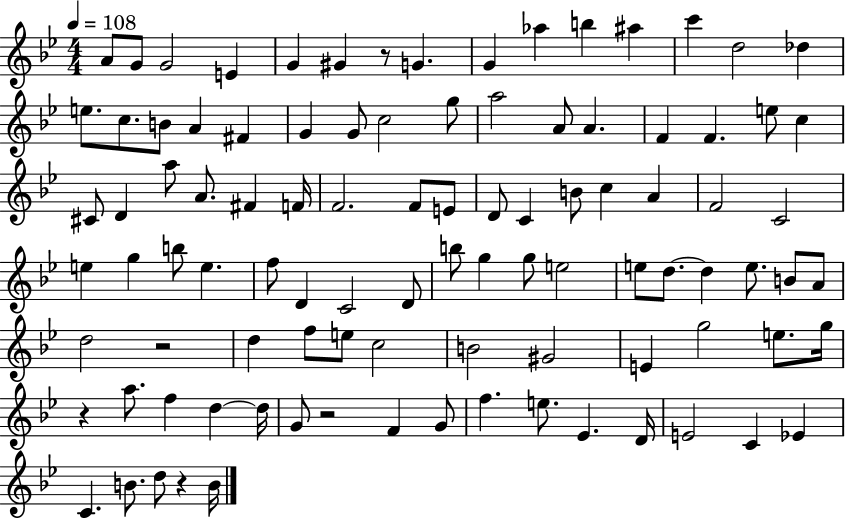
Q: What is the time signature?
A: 4/4